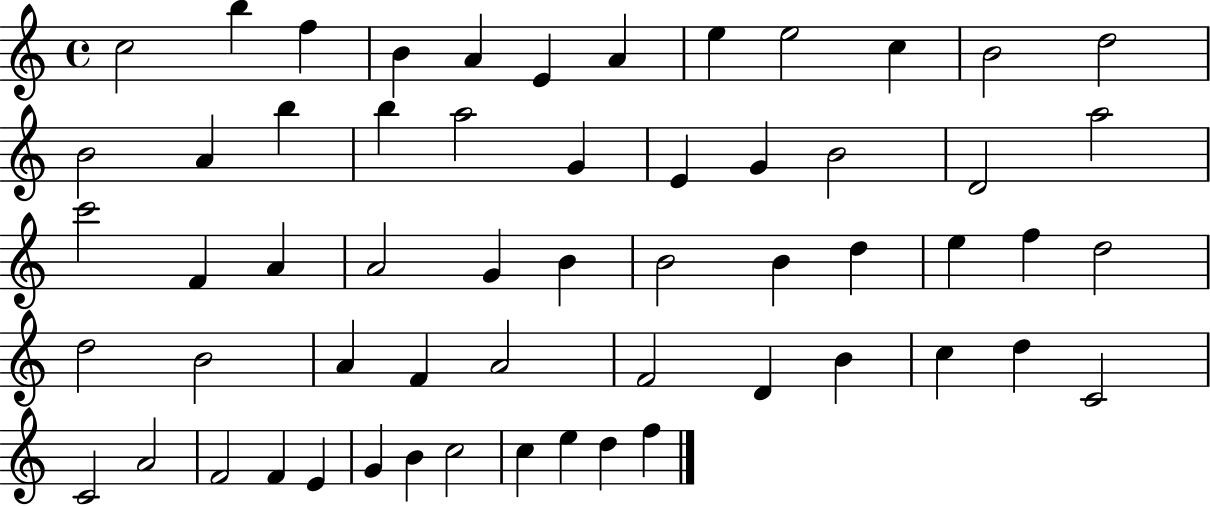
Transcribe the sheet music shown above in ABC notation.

X:1
T:
M:C
L:1/8
K:C
c4 b2 f2 | B2 A2 E2 A2 | e2 e4 c2 | B4 d4 |
B4 A2 b2 | b2 a4 G2 | E2 G2 B4 | D4 a4 |
c'4 F2 A2 | A4 G2 B2 | B4 B2 d2 | e2 f2 d4 |
d4 B4 | A2 F2 A4 | F4 D2 B2 | c2 d2 C4 |
C4 A4 | F4 F2 E2 | G2 B2 c4 | c2 e2 d2 f2 |]